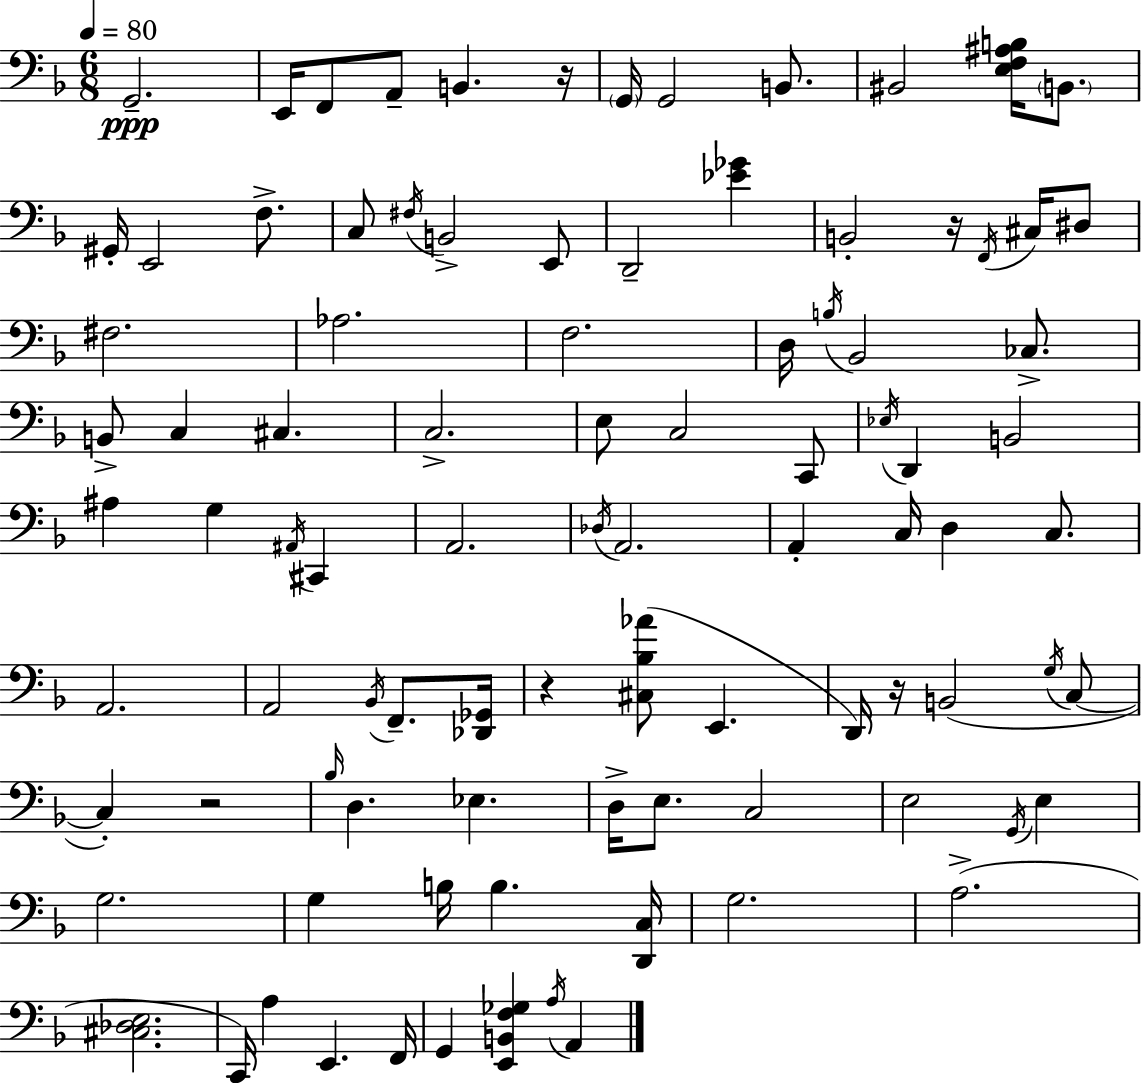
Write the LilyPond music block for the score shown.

{
  \clef bass
  \numericTimeSignature
  \time 6/8
  \key d \minor
  \tempo 4 = 80
  g,2.--\ppp | e,16 f,8 a,8-- b,4. r16 | \parenthesize g,16 g,2 b,8. | bis,2 <e f ais b>16 \parenthesize b,8. | \break gis,16-. e,2 f8.-> | c8 \acciaccatura { fis16 } b,2-> e,8 | d,2-- <ees' ges'>4 | b,2-. r16 \acciaccatura { f,16 } cis16 dis8 | \break fis2. | aes2. | f2. | d16 \acciaccatura { b16 } bes,2 ces8.-> | \break b,8-> c4 cis4. | c2.-> | e8 c2 c,8 | \acciaccatura { ees16 } d,4 b,2 | \break ais4 g4 \acciaccatura { ais,16 } cis,4 | a,2. | \acciaccatura { des16 } a,2. | a,4-. c16 d4 c8. | \break a,2. | a,2 \acciaccatura { bes,16 } f,8.-- <des, ges,>16 | r4 <cis bes aes'>8( e,4. | d,16) r16 b,2( \acciaccatura { g16 } c8~ | \break c4-.) r2 | \grace { bes16 } d4. ees4. | d16-> e8. c2 | e2 \acciaccatura { g,16 } e4 | \break g2. | g4 b16 b4. <d, c>16 | g2. | a2.->( | \break <cis des e>2. | c,16) a4 e,4. f,16 | g,4 <e, b, f ges>4 \acciaccatura { a16 } a,4 | \bar "|."
}